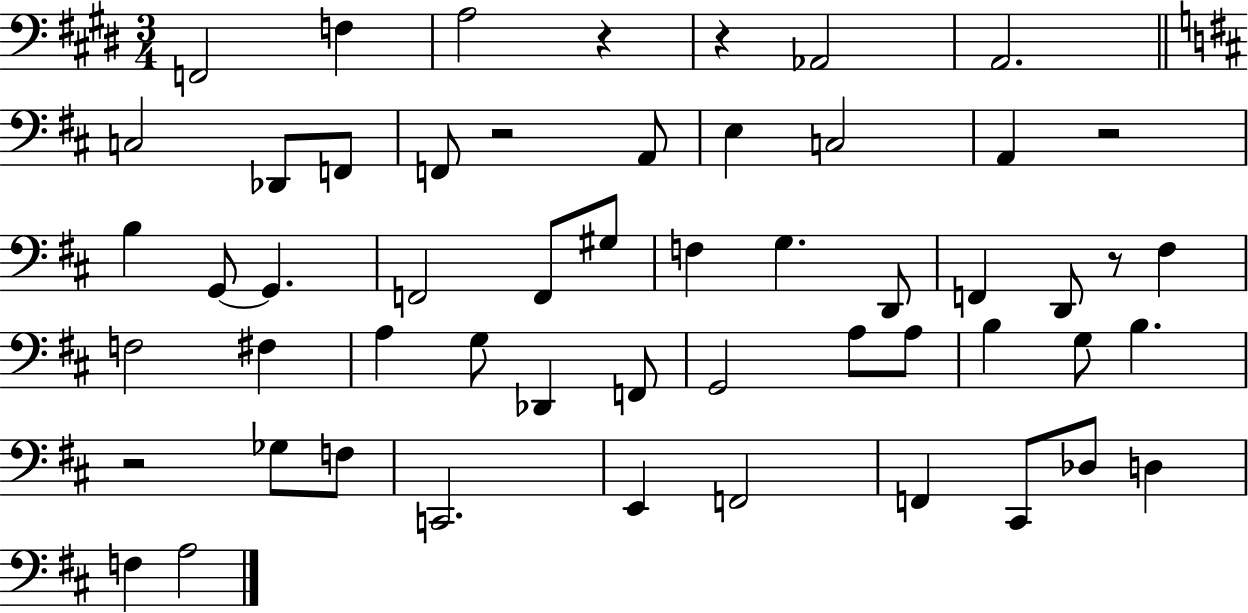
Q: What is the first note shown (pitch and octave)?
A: F2